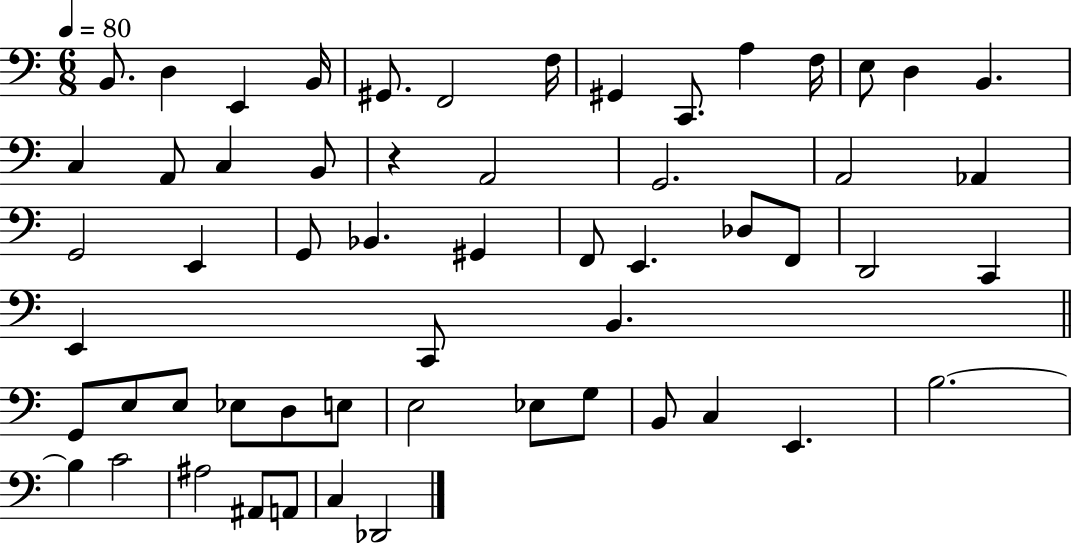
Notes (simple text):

B2/e. D3/q E2/q B2/s G#2/e. F2/h F3/s G#2/q C2/e. A3/q F3/s E3/e D3/q B2/q. C3/q A2/e C3/q B2/e R/q A2/h G2/h. A2/h Ab2/q G2/h E2/q G2/e Bb2/q. G#2/q F2/e E2/q. Db3/e F2/e D2/h C2/q E2/q C2/e B2/q. G2/e E3/e E3/e Eb3/e D3/e E3/e E3/h Eb3/e G3/e B2/e C3/q E2/q. B3/h. B3/q C4/h A#3/h A#2/e A2/e C3/q Db2/h